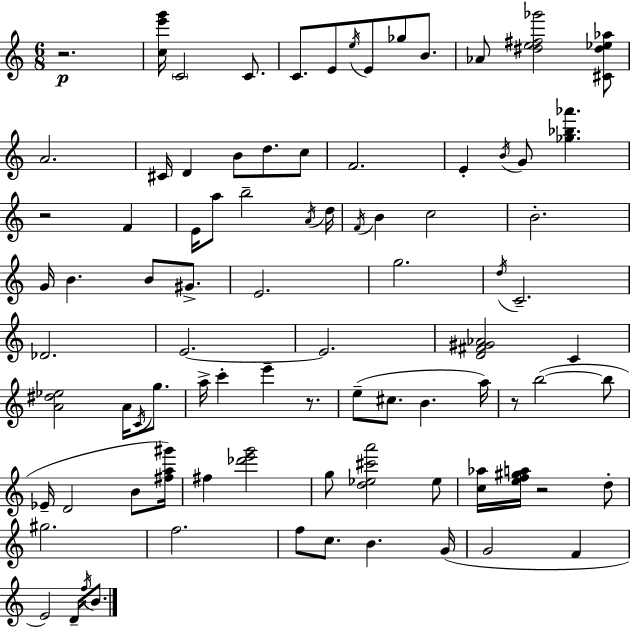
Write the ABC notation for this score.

X:1
T:
M:6/8
L:1/8
K:C
!p!z6 | [ce'g']/2 C4 C3/2 | C3/2 E {/e/2} E _g B3/2 | _A [^de^f_g']4 [^C^d_e_a] |
A6 | ^C/2 D2 B d3/2 =c | F6 | .E2 {/B/2} G [_g_b_a']3 |
z4 F2 | E/2 a !tenuto!b4 {/A/2} d/2 | {/F/2} B2 c4 | .B6 |
G/2 B3 B !accent!^G3/2 | E6 | g6 | {/d/2} !tenuto!C6 |
_D6 | E6- | E6 | [D^F^G_A]4 C2 |
[A^d_e]4 A/2 {/C/2} g3/2 | !accent!a/2 .c'2 !tenuto!e'2 z3/2 | (!tenuto!e ^c3/2 B3 a/2) | z (b4- b |
!tenuto!_E/2 D4 B [^fa^g']/2) | ^f2 [_d'e'g']4 | g [d_e^c'a']4 _e | [c_a]/2 [ef^g=a]/2 z4 .d |
^g6 | f6 | f c3/2 B3 (G/2 | G4 F2 |
E4) !tenuto!D/2 {/f/2} B3/2 |]